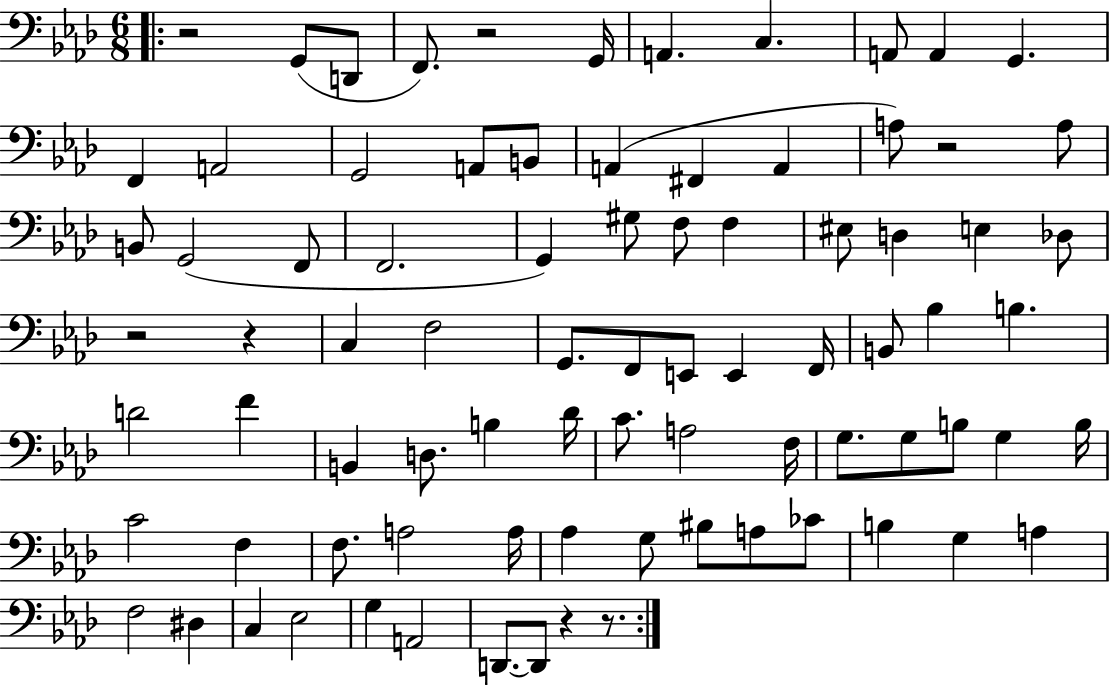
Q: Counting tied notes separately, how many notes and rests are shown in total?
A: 83